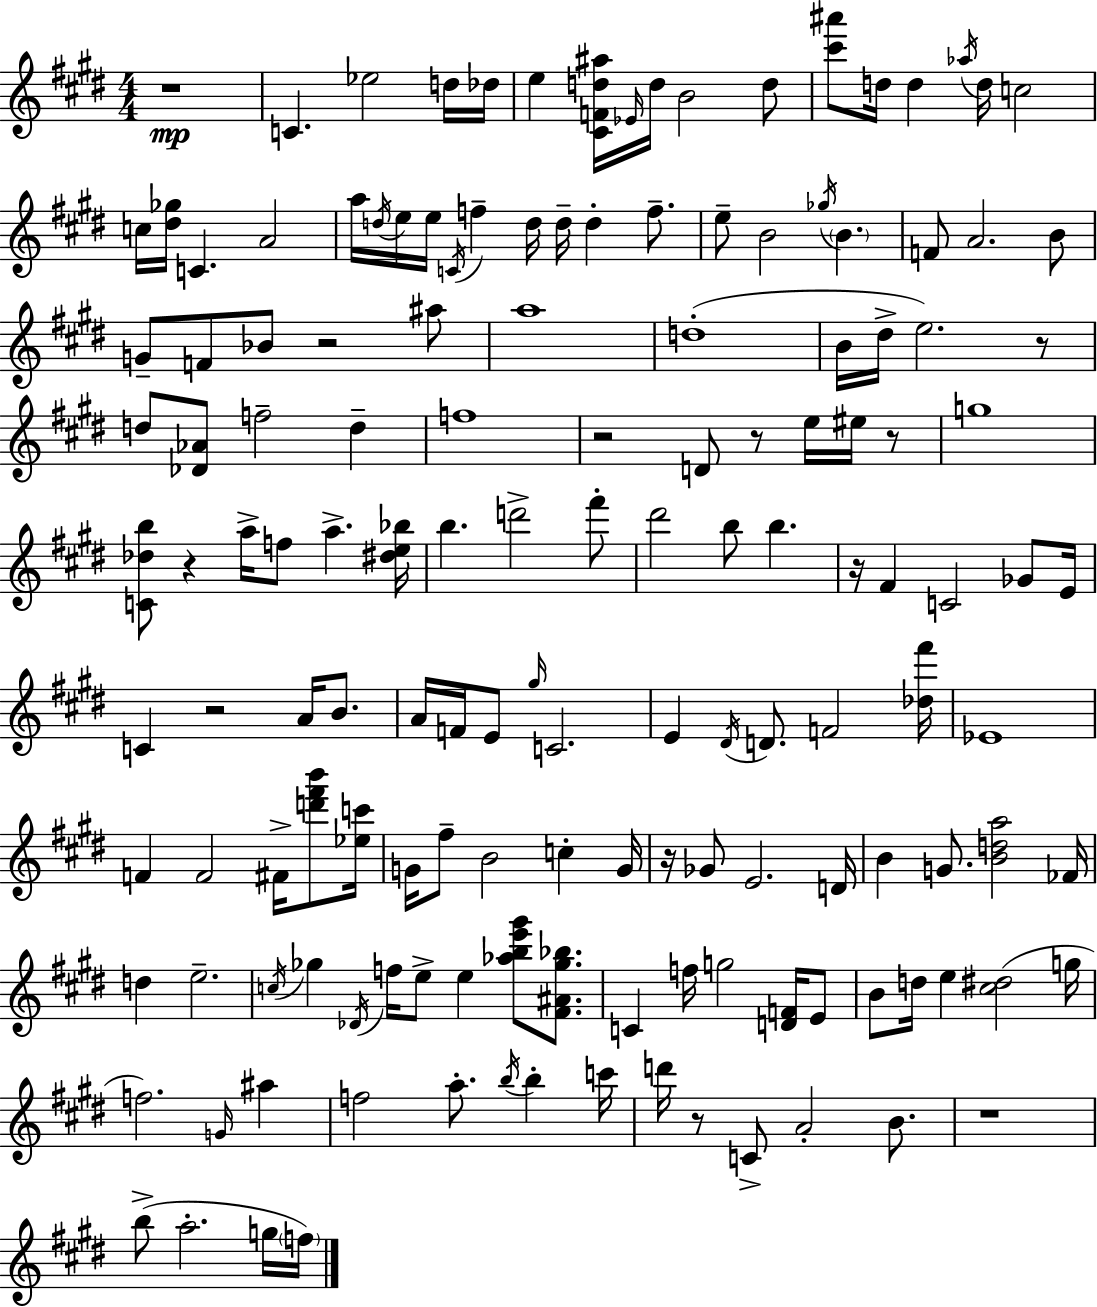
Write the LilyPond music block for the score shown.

{
  \clef treble
  \numericTimeSignature
  \time 4/4
  \key e \major
  r1\mp | c'4. ees''2 d''16 des''16 | e''4 <cis' f' d'' ais''>16 \grace { ees'16 } d''16 b'2 d''8 | <cis''' ais'''>8 d''16 d''4 \acciaccatura { aes''16 } d''16 c''2 | \break c''16 <dis'' ges''>16 c'4. a'2 | a''16 \acciaccatura { d''16 } e''16 e''16 \acciaccatura { c'16 } f''4-- d''16 d''16-- d''4-. f''8.-- | e''8-- b'2 \acciaccatura { ges''16 } \parenthesize b'4. | f'8 a'2. b'8 | \break g'8-- f'8 bes'8 r2 ais''8 | a''1 | d''1-.( | b'16 dis''16-> e''2.) r8 | \break d''8 <des' aes'>8 f''2-- d''4-- | f''1 | r2 d'8 r8 e''16 eis''16 r8 | g''1 | \break <c' des'' b''>8 r4 a''16-> f''8 a''4.-> <dis'' e'' bes''>16 | b''4. d'''2-> fis'''8-. | dis'''2 b''8 b''4. | r16 fis'4 c'2 ges'8 e'16 | \break c'4 r2 a'16 b'8. | a'16 f'16 e'8 \grace { gis''16 } c'2. | e'4 \acciaccatura { dis'16 } d'8. f'2 <des'' fis'''>16 | ees'1 | \break f'4 f'2 fis'16-> <d''' fis''' b'''>8 <ees'' c'''>16 | g'16 fis''8-- b'2 c''4-. g'16 | r16 ges'8 e'2. d'16 | b'4 g'8. <b' d'' a''>2 fes'16 | \break d''4 e''2.-- | \acciaccatura { c''16 } ges''4 \acciaccatura { des'16 } f''16 e''8-> e''4 <aes'' b'' e''' gis'''>8 <fis' ais' ges'' bes''>8. | c'4 f''16 g''2 <d' f'>16 e'8 | b'8 d''16 e''4 <cis'' dis''>2( g''16 | \break f''2.) \grace { g'16 } ais''4 | f''2 a''8.-. \acciaccatura { b''16 } b''4-. c'''16 | d'''16 r8 c'8-> a'2-. b'8. | r1 | \break b''8->( a''2.-. g''16 \parenthesize f''16) | \bar "|."
}